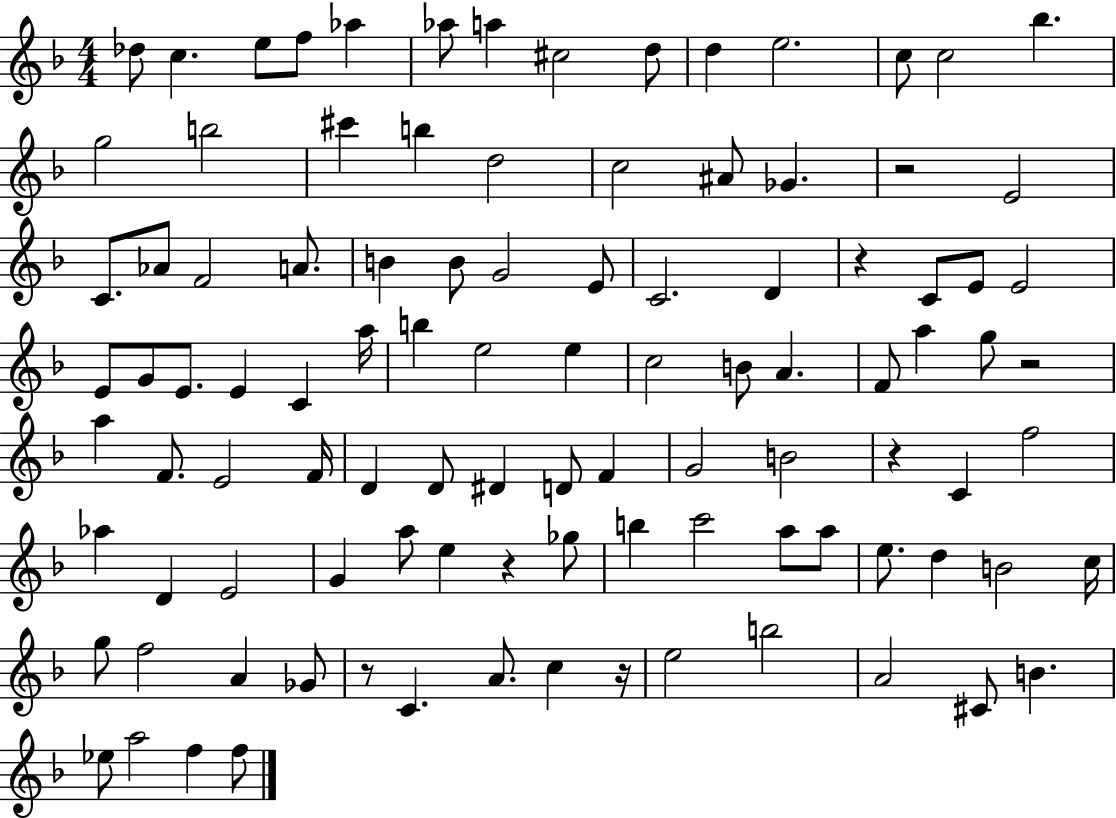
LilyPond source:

{
  \clef treble
  \numericTimeSignature
  \time 4/4
  \key f \major
  des''8 c''4. e''8 f''8 aes''4 | aes''8 a''4 cis''2 d''8 | d''4 e''2. | c''8 c''2 bes''4. | \break g''2 b''2 | cis'''4 b''4 d''2 | c''2 ais'8 ges'4. | r2 e'2 | \break c'8. aes'8 f'2 a'8. | b'4 b'8 g'2 e'8 | c'2. d'4 | r4 c'8 e'8 e'2 | \break e'8 g'8 e'8. e'4 c'4 a''16 | b''4 e''2 e''4 | c''2 b'8 a'4. | f'8 a''4 g''8 r2 | \break a''4 f'8. e'2 f'16 | d'4 d'8 dis'4 d'8 f'4 | g'2 b'2 | r4 c'4 f''2 | \break aes''4 d'4 e'2 | g'4 a''8 e''4 r4 ges''8 | b''4 c'''2 a''8 a''8 | e''8. d''4 b'2 c''16 | \break g''8 f''2 a'4 ges'8 | r8 c'4. a'8. c''4 r16 | e''2 b''2 | a'2 cis'8 b'4. | \break ees''8 a''2 f''4 f''8 | \bar "|."
}